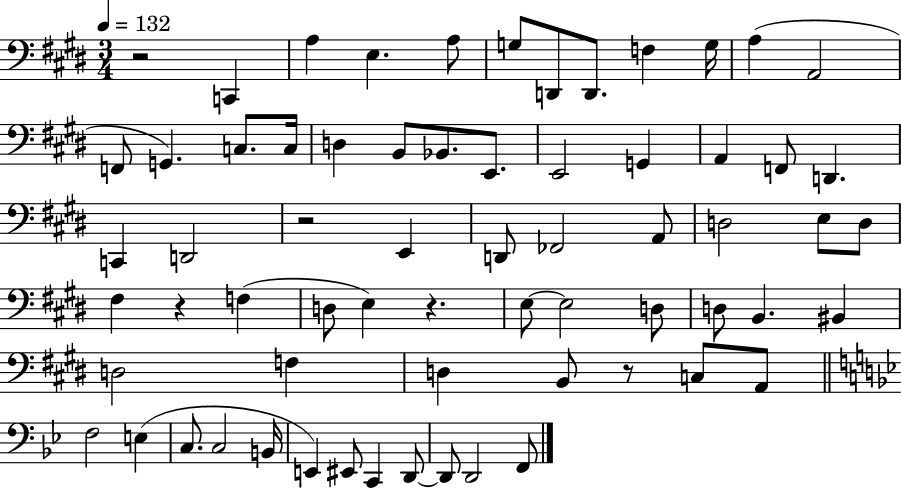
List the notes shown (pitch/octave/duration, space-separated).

R/h C2/q A3/q E3/q. A3/e G3/e D2/e D2/e. F3/q G3/s A3/q A2/h F2/e G2/q. C3/e. C3/s D3/q B2/e Bb2/e. E2/e. E2/h G2/q A2/q F2/e D2/q. C2/q D2/h R/h E2/q D2/e Fb2/h A2/e D3/h E3/e D3/e F#3/q R/q F3/q D3/e E3/q R/q. E3/e E3/h D3/e D3/e B2/q. B#2/q D3/h F3/q D3/q B2/e R/e C3/e A2/e F3/h E3/q C3/e. C3/h B2/s E2/q E#2/e C2/q D2/e D2/e D2/h F2/e